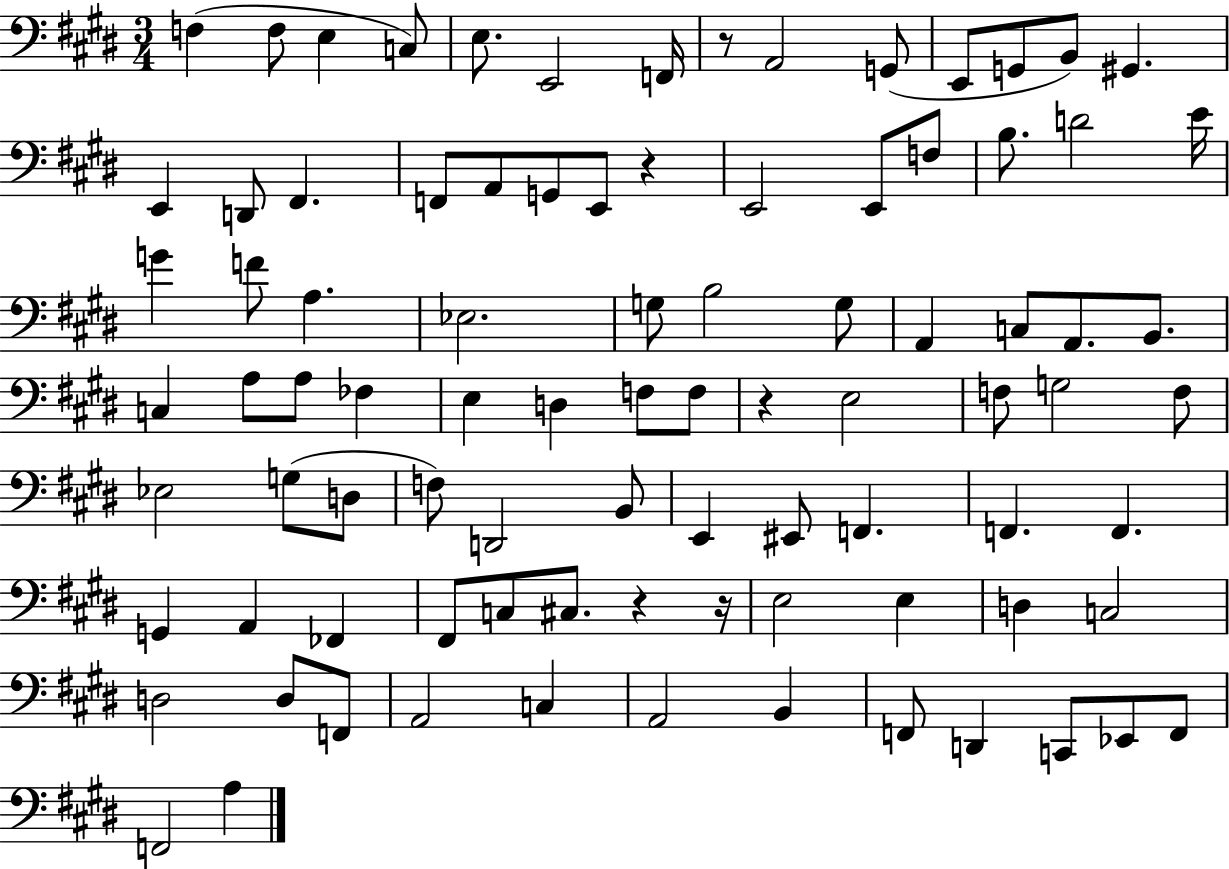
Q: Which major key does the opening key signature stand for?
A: E major